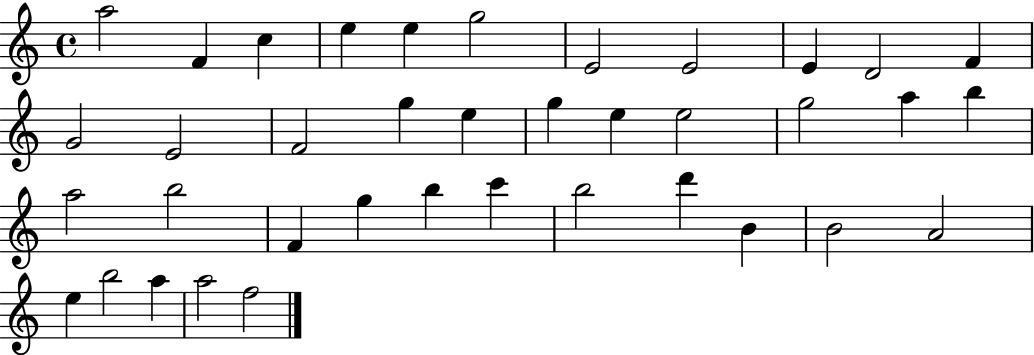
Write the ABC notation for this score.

X:1
T:
M:C
L:1/8
K:C
a4 F2 c2 | e2 e2 g4 | E4 E4 | E2 D4 F2 |
G4 E4 | F4 g2 e2 | g2 e2 e4 | g4 a2 b2 |
a4 b4 | F2 g2 b2 c'2 | b4 d'2 B2 | B4 A4 |
e2 b4 a2 | a4 f4 |]